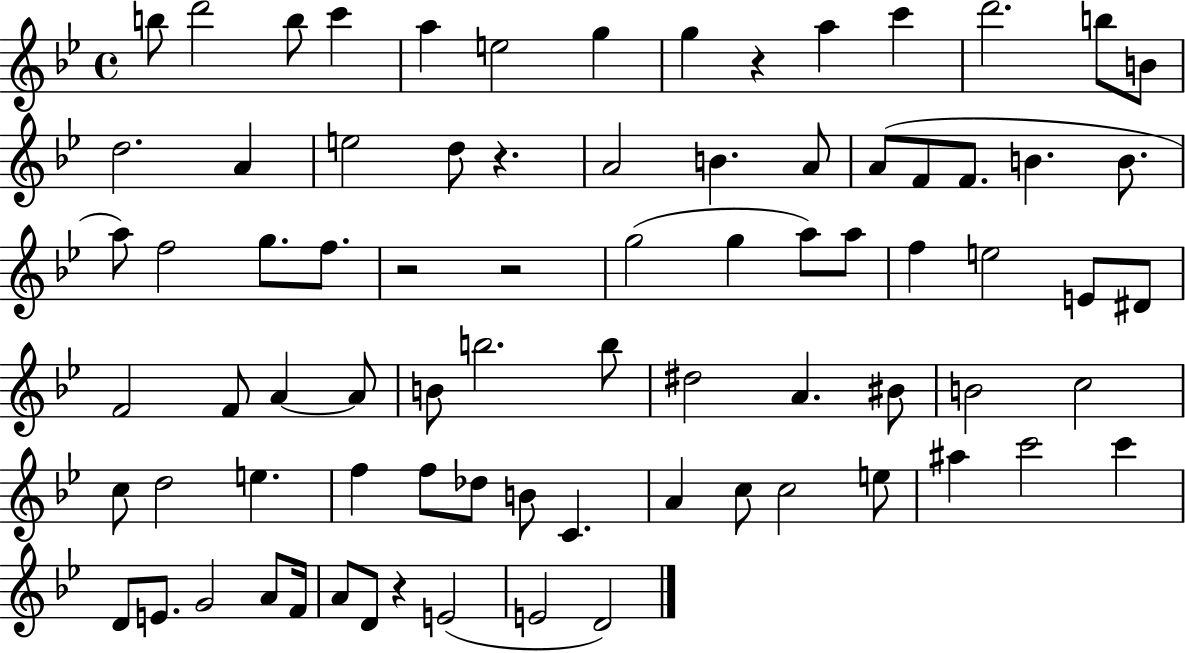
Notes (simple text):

B5/e D6/h B5/e C6/q A5/q E5/h G5/q G5/q R/q A5/q C6/q D6/h. B5/e B4/e D5/h. A4/q E5/h D5/e R/q. A4/h B4/q. A4/e A4/e F4/e F4/e. B4/q. B4/e. A5/e F5/h G5/e. F5/e. R/h R/h G5/h G5/q A5/e A5/e F5/q E5/h E4/e D#4/e F4/h F4/e A4/q A4/e B4/e B5/h. B5/e D#5/h A4/q. B#4/e B4/h C5/h C5/e D5/h E5/q. F5/q F5/e Db5/e B4/e C4/q. A4/q C5/e C5/h E5/e A#5/q C6/h C6/q D4/e E4/e. G4/h A4/e F4/s A4/e D4/e R/q E4/h E4/h D4/h